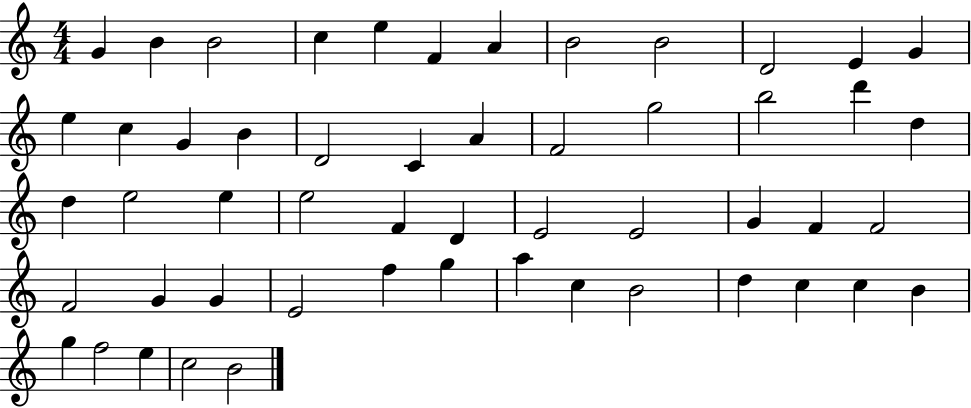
X:1
T:
M:4/4
L:1/8
K:C
G2 B2 B4 | c2 e2 F2 A2 | B4 B4 | D4 E2 G2 |
e2 c2 G2 B2 | D4 C2 A2 | F4 g4 | b4 d'2 d2 |
d2 e4 e2 | e4 F2 D2 | E4 E4 | G2 F2 F4 |
F4 G2 G2 | E4 f2 g2 | a2 c2 B4 | d2 c2 c2 B2 |
g2 f4 e2 | c4 B4 |]